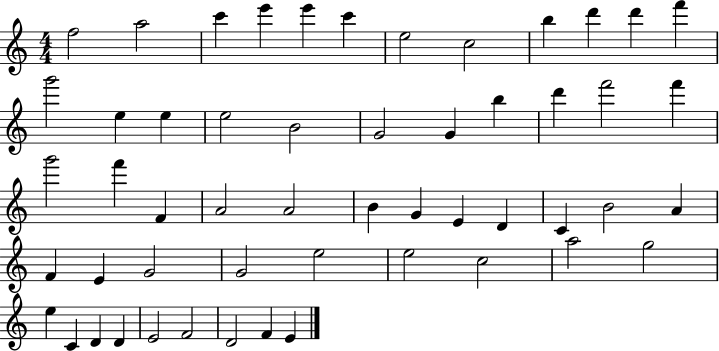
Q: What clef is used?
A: treble